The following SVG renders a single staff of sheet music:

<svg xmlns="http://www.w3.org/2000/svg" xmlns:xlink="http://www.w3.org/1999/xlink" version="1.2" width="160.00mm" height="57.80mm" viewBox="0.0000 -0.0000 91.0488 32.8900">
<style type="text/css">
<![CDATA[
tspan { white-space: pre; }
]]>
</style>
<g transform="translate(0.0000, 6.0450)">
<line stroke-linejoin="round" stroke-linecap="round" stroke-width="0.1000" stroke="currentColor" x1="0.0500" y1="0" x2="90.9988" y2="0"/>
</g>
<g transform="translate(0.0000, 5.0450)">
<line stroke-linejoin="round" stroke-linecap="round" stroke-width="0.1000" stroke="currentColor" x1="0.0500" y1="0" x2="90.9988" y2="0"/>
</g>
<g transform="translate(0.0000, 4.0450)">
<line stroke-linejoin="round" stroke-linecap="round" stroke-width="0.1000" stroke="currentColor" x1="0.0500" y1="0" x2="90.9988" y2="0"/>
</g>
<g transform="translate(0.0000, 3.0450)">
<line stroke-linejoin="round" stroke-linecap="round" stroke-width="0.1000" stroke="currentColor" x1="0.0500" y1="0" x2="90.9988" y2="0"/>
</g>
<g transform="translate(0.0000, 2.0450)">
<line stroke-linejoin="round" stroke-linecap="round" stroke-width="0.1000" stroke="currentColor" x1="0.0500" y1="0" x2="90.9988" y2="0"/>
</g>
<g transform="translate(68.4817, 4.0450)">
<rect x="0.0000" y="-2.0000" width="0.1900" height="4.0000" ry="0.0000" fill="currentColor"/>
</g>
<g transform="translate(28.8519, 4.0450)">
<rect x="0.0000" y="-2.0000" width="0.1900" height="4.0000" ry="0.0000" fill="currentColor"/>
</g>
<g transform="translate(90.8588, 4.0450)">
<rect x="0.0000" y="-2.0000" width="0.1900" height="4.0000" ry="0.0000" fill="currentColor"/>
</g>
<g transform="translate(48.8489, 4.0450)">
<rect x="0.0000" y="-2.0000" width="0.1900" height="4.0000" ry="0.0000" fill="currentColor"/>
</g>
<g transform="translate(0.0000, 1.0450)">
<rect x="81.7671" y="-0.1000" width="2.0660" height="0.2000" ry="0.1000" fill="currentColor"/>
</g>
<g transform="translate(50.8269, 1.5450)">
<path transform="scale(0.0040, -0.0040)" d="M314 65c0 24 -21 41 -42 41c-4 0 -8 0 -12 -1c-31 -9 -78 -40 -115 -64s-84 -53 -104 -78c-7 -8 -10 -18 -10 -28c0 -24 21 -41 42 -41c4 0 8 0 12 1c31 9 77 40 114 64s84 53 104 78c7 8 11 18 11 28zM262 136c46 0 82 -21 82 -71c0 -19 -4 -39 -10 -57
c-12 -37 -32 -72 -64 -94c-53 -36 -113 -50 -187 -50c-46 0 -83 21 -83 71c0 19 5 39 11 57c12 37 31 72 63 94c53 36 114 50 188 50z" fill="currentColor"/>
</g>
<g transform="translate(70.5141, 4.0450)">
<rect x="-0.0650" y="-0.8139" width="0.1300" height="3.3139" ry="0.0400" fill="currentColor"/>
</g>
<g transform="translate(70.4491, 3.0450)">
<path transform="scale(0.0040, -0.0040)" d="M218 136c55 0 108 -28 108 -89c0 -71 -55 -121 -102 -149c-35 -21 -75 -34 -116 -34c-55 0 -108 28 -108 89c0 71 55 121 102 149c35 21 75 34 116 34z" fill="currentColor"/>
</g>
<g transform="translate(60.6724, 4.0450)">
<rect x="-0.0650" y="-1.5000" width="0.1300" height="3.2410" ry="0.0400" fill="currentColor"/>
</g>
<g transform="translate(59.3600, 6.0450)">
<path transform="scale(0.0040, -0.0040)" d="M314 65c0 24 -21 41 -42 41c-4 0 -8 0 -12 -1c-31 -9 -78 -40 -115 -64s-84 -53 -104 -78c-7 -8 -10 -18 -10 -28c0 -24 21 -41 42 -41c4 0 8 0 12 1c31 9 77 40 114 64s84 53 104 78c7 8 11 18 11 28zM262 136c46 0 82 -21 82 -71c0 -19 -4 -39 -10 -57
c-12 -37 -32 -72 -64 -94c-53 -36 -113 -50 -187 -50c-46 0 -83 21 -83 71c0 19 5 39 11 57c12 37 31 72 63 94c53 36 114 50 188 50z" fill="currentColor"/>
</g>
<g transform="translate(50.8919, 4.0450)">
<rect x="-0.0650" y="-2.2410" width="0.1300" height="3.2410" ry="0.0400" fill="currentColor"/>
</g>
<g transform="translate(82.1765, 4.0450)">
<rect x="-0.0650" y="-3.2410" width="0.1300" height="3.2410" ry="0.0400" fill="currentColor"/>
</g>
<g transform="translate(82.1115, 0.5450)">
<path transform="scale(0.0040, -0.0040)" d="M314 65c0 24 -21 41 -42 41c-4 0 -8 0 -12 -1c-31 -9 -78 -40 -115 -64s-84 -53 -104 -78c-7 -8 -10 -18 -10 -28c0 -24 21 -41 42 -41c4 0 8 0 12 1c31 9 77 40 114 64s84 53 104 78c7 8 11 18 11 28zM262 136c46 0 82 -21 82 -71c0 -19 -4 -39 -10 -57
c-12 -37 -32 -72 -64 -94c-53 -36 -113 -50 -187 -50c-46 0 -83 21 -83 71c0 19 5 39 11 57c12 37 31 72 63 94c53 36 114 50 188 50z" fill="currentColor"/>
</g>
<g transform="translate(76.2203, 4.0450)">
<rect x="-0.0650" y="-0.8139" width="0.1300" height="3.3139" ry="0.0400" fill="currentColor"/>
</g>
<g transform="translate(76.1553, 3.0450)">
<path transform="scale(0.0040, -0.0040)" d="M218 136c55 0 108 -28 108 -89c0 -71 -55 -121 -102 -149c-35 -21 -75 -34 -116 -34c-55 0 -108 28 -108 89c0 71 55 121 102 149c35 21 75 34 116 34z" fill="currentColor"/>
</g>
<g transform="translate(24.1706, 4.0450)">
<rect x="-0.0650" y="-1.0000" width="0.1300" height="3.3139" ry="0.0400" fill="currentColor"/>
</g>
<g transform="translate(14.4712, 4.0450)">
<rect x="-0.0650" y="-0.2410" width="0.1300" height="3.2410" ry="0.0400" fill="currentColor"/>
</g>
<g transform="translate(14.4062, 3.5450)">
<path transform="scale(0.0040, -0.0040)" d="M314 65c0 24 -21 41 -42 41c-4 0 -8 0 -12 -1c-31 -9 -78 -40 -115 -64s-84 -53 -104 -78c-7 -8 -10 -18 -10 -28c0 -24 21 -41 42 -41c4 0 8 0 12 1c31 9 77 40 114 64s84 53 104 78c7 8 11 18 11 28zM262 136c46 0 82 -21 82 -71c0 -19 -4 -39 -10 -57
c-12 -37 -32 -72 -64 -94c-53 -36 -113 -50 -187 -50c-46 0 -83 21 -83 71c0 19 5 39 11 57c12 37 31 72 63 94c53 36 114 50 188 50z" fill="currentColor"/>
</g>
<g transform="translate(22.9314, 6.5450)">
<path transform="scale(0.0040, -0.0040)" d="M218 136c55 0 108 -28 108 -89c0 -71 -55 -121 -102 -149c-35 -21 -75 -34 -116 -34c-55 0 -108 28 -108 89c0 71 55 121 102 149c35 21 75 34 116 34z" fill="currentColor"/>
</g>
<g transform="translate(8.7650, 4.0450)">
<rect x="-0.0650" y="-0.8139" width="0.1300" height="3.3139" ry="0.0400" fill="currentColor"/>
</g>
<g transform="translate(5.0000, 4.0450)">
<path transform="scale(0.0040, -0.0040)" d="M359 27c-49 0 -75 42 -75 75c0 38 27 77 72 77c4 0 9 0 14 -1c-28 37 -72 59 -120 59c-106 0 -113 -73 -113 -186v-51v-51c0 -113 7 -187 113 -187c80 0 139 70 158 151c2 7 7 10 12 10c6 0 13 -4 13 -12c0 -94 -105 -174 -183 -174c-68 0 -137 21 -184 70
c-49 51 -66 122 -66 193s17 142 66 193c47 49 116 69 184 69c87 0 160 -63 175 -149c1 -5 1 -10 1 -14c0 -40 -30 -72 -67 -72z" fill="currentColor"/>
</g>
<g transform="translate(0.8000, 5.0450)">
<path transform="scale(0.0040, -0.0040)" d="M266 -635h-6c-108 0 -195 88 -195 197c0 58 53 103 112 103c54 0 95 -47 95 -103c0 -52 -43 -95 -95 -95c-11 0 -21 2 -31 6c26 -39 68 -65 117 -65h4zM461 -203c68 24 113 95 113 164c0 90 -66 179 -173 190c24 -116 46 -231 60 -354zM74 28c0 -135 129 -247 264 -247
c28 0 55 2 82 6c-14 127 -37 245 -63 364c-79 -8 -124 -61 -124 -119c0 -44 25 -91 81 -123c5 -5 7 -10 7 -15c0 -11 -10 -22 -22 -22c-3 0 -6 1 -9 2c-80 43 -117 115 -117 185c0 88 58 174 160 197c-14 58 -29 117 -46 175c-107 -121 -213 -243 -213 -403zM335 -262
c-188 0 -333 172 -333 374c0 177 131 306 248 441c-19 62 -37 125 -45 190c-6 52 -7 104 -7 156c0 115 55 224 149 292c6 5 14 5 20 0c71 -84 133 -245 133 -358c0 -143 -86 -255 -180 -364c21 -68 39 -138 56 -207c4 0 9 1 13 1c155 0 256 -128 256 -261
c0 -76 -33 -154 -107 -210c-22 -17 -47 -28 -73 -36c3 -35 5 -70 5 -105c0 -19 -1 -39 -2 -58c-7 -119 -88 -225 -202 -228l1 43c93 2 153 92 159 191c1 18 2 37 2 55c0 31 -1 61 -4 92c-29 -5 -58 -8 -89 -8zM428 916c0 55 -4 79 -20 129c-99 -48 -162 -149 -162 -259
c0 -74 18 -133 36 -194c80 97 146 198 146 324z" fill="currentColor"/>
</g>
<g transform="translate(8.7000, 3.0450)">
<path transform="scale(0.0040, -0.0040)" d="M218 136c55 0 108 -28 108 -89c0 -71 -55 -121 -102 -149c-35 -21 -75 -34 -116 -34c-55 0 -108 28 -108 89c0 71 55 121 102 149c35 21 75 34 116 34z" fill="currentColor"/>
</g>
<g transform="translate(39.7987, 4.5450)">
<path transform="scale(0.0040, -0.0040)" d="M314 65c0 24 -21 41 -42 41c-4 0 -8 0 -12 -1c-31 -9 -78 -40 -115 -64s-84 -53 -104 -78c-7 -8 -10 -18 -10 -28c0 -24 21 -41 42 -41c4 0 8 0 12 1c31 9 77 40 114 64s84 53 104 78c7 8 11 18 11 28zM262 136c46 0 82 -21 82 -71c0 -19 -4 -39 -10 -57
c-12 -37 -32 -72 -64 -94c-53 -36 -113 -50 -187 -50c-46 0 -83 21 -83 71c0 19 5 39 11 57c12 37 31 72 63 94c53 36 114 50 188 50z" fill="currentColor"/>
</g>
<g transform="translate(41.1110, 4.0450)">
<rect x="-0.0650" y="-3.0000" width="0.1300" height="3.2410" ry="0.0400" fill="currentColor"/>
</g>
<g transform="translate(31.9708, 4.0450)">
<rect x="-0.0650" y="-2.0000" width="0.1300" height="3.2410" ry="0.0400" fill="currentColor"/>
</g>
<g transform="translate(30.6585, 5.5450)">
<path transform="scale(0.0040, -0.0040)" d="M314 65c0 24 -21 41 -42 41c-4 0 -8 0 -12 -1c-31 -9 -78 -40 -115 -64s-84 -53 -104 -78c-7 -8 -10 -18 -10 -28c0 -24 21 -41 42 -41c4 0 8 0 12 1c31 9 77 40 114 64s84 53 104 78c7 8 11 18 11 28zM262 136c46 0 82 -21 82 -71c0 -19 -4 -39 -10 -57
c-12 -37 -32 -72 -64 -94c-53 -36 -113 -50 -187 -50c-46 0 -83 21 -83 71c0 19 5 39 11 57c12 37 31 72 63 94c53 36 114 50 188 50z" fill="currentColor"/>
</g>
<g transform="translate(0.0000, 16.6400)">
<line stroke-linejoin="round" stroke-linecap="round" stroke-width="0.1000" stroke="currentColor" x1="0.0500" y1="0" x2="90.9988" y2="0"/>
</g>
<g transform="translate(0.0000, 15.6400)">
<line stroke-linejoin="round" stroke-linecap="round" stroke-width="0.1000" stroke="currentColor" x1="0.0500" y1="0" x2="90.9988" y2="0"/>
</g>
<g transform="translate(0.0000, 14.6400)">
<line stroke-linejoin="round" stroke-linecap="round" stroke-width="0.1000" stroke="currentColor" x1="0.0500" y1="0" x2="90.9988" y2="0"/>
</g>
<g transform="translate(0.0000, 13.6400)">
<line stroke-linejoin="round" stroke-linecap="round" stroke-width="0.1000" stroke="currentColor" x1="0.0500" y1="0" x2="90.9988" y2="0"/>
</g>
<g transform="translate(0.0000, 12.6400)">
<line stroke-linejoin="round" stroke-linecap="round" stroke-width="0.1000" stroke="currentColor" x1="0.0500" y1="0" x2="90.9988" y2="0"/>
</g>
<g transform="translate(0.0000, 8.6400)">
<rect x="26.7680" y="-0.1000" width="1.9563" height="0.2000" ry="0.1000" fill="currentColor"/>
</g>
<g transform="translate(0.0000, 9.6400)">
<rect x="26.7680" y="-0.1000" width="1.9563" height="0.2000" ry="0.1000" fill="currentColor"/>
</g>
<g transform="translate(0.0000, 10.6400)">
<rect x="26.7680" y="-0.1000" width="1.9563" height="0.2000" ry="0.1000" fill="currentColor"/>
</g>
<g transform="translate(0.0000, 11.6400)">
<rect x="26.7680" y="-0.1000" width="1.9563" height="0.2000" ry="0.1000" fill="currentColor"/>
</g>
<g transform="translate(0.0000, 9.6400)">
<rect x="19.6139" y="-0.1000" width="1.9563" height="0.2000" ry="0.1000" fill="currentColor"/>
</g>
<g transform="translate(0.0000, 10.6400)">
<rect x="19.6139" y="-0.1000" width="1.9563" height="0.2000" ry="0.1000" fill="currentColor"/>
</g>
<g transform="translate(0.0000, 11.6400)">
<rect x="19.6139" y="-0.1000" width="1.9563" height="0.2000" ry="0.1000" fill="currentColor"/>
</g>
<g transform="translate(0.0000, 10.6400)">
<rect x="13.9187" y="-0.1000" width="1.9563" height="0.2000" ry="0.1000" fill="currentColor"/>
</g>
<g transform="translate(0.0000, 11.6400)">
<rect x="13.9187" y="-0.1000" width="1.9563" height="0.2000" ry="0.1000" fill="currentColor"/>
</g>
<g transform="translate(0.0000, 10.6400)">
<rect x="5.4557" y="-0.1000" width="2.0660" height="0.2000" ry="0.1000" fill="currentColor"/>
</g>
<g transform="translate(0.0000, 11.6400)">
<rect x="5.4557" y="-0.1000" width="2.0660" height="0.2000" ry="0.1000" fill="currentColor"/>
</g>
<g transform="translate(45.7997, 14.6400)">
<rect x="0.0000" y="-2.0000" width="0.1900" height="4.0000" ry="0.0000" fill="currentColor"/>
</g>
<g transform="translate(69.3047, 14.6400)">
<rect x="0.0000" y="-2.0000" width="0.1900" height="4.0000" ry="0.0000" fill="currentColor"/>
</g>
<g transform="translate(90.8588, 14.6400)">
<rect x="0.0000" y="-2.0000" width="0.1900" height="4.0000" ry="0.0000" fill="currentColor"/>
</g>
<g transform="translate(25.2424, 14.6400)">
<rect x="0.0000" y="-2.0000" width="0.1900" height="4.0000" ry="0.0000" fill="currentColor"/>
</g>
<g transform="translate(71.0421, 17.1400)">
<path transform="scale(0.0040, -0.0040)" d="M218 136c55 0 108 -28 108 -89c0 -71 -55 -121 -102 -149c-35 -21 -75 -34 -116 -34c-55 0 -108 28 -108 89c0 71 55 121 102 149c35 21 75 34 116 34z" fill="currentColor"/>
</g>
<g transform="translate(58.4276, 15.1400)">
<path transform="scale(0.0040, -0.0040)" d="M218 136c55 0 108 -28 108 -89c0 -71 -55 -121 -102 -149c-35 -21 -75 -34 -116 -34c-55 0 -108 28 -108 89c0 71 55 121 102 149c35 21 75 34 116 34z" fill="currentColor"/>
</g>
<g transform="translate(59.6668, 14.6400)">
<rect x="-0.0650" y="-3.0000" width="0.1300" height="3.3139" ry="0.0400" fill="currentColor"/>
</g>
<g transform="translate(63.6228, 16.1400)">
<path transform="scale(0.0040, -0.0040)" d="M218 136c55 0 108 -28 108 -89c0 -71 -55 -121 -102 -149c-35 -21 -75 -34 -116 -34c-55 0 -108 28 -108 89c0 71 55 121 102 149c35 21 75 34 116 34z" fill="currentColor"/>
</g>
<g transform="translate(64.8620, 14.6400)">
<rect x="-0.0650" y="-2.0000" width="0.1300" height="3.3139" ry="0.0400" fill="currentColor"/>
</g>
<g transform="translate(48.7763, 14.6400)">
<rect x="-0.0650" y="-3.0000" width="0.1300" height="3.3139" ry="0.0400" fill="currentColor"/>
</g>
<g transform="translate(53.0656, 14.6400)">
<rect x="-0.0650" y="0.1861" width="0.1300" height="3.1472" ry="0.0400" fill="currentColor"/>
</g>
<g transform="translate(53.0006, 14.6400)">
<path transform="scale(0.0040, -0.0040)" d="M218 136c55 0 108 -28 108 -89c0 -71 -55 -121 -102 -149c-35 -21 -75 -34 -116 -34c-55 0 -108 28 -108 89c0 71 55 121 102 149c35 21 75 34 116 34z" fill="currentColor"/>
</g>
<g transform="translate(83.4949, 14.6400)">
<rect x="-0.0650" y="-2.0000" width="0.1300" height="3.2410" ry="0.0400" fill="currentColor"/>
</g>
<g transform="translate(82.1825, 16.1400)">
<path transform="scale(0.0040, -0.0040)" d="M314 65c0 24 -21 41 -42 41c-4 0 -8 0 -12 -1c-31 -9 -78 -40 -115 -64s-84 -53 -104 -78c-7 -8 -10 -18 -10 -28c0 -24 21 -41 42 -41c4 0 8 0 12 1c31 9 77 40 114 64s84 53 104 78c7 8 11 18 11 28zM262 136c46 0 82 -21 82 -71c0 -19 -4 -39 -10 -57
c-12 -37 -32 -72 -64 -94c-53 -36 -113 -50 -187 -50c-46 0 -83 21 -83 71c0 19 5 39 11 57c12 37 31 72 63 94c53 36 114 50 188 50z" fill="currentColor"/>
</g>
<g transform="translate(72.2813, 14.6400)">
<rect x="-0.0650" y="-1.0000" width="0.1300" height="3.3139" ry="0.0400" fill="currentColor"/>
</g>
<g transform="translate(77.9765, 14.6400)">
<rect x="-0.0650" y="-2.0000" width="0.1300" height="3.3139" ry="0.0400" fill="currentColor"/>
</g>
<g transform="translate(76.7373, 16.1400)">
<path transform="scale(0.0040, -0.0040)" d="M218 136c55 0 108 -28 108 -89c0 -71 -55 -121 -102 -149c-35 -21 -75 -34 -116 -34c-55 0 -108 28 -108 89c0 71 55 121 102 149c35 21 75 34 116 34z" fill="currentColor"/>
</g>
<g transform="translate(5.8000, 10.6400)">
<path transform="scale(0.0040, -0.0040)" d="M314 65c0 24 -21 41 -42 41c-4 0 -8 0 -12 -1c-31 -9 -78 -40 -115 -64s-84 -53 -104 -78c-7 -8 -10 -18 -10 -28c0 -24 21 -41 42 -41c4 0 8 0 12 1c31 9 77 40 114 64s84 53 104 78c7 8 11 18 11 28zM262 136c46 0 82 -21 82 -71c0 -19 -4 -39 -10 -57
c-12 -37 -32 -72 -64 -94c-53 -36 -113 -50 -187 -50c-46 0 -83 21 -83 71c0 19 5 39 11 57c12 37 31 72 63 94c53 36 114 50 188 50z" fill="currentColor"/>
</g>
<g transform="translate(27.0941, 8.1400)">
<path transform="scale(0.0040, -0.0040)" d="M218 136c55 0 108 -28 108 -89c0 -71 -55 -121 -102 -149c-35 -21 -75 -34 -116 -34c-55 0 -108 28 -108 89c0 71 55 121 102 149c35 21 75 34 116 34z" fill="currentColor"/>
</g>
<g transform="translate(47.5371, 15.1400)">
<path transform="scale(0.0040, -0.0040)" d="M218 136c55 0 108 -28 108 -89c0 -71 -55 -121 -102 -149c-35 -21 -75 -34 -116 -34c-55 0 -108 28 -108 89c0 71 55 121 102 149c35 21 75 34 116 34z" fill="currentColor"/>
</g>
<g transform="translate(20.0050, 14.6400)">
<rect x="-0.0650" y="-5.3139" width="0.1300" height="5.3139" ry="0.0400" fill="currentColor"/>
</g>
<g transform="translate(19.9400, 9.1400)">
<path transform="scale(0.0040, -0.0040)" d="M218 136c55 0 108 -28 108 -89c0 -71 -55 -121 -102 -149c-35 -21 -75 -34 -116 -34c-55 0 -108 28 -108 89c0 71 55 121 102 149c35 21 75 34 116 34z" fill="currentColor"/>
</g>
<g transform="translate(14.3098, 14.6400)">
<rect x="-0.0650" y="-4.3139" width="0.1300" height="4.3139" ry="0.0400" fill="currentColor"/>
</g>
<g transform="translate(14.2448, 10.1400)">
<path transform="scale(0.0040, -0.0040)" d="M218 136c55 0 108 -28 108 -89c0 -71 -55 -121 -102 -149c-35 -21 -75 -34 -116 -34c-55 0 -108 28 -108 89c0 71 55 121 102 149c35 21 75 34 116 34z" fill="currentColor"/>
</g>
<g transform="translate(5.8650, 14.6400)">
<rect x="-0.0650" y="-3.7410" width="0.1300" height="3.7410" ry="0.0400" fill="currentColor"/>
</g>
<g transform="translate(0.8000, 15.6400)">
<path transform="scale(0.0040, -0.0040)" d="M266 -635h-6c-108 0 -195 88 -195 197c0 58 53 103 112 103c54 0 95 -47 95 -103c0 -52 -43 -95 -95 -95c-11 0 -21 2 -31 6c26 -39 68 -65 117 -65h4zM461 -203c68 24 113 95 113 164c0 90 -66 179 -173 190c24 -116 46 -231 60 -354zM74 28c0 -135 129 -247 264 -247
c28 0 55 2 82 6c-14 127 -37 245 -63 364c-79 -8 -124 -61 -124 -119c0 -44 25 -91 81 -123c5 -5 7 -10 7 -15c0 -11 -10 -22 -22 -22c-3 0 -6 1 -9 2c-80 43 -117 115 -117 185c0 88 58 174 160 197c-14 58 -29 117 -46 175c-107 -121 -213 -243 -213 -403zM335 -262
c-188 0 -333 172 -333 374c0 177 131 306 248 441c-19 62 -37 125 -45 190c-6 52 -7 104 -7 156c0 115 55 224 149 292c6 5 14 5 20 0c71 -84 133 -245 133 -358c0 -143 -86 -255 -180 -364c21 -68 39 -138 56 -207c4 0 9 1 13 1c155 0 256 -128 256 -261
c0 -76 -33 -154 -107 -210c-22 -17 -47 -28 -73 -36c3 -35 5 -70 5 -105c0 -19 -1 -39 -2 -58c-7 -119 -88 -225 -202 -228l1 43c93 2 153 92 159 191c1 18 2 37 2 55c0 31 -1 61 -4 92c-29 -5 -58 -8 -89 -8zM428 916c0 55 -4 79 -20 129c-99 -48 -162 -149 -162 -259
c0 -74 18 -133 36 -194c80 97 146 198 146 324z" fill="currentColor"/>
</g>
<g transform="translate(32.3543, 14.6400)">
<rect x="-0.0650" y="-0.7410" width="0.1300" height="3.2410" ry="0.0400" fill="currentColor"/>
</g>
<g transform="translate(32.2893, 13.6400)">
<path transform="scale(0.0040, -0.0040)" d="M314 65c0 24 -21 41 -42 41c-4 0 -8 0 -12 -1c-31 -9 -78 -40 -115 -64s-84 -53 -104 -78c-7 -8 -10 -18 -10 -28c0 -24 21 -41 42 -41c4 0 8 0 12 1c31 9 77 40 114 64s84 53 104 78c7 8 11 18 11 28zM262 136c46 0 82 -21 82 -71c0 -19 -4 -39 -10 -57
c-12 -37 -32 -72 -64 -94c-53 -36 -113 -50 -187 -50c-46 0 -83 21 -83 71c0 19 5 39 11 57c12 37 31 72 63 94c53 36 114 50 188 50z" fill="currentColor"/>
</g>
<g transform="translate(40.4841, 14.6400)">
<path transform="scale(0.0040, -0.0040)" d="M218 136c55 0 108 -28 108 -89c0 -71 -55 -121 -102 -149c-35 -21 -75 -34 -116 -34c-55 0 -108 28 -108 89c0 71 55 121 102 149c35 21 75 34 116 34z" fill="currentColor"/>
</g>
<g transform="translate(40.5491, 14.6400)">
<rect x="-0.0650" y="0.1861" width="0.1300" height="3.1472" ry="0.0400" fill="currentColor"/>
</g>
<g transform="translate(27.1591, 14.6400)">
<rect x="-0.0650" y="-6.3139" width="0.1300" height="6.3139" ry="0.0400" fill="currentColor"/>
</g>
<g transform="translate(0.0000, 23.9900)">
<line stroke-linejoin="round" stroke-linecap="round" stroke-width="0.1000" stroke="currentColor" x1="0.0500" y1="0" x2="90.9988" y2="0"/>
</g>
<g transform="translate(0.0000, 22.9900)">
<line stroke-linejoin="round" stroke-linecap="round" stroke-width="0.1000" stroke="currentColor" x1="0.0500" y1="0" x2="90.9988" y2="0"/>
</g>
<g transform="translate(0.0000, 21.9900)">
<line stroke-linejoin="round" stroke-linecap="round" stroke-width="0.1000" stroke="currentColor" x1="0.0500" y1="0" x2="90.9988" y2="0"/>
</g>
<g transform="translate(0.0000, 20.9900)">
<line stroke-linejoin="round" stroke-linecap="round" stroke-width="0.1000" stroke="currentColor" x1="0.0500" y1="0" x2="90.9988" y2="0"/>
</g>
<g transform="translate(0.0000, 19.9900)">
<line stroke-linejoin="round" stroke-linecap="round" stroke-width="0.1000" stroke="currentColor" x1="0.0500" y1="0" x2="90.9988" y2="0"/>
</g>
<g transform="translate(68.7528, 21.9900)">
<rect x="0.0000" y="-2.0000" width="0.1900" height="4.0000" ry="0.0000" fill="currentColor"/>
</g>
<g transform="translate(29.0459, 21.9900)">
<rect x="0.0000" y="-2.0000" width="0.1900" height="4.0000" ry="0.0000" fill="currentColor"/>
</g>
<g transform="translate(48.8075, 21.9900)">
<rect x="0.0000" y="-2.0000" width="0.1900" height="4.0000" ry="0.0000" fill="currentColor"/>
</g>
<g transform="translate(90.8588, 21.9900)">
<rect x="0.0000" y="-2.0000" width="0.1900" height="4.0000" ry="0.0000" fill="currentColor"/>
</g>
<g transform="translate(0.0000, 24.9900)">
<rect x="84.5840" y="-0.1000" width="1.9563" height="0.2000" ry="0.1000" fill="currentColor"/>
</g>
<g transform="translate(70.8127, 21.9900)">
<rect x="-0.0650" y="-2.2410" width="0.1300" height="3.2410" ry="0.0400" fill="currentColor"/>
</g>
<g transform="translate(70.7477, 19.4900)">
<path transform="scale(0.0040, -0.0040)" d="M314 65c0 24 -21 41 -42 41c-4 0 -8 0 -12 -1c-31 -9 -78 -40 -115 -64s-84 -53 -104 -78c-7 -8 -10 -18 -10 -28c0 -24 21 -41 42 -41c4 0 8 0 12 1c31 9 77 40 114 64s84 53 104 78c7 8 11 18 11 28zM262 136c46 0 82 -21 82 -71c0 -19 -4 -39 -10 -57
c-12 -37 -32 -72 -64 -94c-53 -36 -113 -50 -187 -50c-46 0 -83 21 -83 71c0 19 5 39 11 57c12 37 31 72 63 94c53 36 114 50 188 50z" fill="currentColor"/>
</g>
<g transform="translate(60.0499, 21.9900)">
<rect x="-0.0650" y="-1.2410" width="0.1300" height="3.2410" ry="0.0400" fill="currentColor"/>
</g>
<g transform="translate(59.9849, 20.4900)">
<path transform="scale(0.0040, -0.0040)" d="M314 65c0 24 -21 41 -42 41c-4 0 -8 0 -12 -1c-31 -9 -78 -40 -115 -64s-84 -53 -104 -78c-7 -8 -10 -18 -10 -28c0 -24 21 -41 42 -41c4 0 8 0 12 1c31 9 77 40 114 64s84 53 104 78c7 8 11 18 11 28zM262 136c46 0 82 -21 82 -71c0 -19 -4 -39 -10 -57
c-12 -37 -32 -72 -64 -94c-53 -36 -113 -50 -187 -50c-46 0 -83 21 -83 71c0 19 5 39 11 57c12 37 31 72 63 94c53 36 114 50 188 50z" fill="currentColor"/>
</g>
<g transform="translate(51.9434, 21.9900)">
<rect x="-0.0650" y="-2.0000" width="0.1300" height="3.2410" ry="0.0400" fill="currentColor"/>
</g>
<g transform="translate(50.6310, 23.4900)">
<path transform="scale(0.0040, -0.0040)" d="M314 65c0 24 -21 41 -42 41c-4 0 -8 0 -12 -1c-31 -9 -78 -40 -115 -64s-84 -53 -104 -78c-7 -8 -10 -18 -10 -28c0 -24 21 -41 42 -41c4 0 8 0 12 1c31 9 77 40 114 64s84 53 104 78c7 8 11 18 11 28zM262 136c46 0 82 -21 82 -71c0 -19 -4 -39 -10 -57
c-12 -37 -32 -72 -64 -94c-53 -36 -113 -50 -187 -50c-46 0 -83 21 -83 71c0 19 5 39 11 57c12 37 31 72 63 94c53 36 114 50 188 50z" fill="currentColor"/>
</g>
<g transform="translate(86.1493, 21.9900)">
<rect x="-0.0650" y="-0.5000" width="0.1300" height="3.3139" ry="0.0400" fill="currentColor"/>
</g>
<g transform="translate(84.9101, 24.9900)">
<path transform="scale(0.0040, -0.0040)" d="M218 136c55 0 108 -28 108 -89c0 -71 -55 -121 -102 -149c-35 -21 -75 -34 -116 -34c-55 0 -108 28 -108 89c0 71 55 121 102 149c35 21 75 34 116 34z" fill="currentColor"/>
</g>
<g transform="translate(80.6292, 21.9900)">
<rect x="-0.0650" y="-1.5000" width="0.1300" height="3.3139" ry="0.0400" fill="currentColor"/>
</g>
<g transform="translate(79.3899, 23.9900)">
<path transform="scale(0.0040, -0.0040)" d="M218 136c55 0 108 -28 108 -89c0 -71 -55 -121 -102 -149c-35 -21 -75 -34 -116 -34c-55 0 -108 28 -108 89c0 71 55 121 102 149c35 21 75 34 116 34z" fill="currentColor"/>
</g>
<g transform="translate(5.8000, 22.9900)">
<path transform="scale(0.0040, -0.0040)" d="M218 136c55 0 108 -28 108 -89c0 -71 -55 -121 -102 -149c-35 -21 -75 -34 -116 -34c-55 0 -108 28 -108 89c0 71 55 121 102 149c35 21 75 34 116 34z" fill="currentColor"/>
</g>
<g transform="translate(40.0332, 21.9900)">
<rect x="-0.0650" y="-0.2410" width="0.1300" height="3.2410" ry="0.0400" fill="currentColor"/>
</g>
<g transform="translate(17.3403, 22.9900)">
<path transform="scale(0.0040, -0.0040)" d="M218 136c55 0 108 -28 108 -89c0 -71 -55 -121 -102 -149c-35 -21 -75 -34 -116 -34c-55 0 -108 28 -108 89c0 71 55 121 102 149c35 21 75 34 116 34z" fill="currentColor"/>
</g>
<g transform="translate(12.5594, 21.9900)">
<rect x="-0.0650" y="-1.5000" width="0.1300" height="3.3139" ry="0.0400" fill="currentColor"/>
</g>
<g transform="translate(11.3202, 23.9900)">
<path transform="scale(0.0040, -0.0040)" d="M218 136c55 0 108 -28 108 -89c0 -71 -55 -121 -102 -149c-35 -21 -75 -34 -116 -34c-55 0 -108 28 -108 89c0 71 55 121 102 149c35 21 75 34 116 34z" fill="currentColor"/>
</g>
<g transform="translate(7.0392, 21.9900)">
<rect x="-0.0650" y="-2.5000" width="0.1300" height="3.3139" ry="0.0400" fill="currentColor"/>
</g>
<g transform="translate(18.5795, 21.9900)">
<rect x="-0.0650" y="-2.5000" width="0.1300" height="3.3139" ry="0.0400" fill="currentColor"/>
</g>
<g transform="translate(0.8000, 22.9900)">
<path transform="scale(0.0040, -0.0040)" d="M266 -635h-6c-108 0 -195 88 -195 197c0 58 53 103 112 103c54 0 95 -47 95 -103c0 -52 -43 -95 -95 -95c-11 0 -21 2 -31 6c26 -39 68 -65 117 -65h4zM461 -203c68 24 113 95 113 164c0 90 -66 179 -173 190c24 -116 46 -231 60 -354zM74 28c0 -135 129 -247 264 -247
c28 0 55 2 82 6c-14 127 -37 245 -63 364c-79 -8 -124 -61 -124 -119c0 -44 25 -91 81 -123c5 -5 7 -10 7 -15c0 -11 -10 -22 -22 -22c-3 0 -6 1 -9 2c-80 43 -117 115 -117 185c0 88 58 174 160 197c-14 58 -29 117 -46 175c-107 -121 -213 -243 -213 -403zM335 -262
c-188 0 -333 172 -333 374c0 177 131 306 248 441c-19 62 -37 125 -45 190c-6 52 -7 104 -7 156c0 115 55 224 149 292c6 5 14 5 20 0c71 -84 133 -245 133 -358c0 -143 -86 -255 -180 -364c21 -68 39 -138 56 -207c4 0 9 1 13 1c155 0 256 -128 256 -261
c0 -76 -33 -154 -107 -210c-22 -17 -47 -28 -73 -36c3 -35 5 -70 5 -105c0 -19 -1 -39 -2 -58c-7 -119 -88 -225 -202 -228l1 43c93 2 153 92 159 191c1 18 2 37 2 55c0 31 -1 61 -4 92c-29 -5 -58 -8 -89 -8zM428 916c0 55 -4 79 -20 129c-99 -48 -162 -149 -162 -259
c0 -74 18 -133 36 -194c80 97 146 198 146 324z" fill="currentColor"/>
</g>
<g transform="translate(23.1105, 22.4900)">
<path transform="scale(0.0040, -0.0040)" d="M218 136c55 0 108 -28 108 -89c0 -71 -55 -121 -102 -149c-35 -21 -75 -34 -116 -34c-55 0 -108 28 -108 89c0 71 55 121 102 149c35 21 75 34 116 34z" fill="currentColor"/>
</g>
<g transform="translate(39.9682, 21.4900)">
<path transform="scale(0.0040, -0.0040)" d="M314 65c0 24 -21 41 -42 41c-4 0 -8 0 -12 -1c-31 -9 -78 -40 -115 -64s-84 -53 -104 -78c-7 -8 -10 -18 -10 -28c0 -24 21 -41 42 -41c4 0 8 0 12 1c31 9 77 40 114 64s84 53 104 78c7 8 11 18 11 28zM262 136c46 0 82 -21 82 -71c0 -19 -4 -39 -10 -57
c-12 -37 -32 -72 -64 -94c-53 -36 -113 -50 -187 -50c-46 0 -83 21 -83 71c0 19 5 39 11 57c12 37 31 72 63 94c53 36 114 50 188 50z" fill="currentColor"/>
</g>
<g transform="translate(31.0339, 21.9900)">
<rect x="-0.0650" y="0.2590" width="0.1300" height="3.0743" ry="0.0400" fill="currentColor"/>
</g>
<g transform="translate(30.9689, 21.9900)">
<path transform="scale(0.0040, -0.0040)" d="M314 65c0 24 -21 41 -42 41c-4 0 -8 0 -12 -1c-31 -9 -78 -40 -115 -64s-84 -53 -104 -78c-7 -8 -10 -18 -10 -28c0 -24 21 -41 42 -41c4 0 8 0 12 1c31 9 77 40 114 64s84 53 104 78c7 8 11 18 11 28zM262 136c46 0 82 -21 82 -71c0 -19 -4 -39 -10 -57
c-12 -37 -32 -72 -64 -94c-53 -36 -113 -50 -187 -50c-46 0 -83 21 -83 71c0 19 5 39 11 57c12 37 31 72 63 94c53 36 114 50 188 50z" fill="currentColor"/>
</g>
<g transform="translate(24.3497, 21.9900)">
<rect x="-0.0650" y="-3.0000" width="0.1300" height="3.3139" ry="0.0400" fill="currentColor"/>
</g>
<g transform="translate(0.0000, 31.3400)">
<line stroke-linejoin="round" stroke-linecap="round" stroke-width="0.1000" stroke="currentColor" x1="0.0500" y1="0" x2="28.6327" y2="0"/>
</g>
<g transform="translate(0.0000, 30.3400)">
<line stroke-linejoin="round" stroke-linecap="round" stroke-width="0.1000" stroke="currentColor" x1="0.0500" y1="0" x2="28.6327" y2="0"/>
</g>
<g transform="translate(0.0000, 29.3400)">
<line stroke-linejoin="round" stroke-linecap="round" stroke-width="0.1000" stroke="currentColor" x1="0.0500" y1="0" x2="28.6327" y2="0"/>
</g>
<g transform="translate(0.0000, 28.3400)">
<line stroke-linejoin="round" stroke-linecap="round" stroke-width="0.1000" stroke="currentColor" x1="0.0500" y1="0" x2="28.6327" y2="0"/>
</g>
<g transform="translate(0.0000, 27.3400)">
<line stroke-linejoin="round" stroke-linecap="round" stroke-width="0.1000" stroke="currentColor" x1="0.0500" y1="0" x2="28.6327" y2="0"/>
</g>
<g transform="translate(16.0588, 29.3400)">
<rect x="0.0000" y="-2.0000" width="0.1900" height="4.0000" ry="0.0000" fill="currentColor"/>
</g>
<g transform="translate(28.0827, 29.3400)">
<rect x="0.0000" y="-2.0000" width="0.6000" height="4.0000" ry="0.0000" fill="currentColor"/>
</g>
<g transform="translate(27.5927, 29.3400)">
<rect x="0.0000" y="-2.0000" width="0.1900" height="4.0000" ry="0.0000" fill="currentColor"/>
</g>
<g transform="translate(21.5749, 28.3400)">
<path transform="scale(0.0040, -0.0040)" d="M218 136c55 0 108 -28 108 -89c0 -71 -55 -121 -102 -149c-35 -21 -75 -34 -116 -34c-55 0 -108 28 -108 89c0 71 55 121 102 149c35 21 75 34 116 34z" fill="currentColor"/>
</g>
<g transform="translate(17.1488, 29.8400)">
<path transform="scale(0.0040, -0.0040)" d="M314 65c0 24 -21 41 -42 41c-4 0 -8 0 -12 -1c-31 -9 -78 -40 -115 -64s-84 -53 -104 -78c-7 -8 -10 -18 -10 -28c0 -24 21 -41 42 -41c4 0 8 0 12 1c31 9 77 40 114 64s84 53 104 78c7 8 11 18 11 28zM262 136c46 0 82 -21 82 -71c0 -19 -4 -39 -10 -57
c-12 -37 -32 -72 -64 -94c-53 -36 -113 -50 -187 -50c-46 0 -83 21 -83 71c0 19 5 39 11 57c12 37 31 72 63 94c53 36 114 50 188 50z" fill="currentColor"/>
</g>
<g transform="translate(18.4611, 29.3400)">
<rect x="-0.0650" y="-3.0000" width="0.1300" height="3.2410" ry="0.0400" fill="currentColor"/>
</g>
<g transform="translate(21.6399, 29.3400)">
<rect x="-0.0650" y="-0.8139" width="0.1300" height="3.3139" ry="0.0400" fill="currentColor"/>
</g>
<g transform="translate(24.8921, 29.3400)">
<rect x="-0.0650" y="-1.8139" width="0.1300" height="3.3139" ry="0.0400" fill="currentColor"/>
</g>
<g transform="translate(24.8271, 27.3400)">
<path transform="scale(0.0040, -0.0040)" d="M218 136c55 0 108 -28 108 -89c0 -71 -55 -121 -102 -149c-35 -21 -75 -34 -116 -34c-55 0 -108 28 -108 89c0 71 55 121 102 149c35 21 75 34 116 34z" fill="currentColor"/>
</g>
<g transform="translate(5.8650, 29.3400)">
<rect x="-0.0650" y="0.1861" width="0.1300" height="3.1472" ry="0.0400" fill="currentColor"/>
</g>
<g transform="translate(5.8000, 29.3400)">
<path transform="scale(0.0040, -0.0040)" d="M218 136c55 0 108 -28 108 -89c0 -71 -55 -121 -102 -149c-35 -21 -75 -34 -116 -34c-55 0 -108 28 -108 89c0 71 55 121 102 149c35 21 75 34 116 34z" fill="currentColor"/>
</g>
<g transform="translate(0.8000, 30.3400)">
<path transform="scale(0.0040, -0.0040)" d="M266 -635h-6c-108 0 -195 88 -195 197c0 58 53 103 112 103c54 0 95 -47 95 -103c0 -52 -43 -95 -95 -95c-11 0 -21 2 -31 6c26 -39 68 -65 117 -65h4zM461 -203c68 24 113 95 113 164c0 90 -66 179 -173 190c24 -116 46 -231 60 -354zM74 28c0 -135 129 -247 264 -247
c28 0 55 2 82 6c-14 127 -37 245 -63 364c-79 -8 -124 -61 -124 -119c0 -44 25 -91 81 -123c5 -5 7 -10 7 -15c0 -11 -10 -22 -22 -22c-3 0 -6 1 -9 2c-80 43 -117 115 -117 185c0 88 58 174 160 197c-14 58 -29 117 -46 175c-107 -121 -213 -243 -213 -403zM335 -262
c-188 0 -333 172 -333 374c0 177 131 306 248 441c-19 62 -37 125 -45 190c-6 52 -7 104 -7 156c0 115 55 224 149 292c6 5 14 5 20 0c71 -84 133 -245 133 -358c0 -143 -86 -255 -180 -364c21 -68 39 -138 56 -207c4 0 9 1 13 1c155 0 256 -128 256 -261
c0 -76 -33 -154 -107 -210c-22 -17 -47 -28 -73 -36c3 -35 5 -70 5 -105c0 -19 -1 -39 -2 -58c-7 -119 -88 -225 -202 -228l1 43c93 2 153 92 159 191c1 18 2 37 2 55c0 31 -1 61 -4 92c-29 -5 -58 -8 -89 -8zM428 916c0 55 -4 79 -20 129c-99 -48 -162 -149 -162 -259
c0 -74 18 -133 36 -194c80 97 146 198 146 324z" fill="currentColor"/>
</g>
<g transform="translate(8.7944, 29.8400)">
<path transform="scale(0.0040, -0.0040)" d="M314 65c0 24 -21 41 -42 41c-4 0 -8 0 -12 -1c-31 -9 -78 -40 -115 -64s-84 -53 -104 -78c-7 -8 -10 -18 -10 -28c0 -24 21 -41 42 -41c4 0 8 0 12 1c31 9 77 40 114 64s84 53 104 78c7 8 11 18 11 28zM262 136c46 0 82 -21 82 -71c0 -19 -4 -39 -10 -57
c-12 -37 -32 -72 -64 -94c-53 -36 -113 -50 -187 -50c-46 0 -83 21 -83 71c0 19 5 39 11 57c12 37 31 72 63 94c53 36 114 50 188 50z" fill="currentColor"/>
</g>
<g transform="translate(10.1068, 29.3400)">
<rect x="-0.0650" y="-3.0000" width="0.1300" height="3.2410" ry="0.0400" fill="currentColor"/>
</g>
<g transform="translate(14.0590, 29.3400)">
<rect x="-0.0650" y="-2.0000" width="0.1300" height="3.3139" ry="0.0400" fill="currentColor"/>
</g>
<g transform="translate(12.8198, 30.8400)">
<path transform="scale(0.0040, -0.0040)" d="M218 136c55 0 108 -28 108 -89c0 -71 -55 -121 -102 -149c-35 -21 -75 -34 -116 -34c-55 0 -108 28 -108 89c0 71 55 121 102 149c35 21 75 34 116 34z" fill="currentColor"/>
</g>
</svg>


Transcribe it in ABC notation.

X:1
T:
M:C
L:1/8
K:C
d2 c4 D2 | F4 A4 | g4 E4 | d2 d2 b4 |
c'4 d'2 f'2 | a'2 d4 B2 | A2 B2 A2 F2 | D2 F2 F4 |
G2 E2 G2 A2 | B4 c4 | F4 e4 | g4 E2 C2 |
B2 A4 F2 | A4 d2 f2 |]